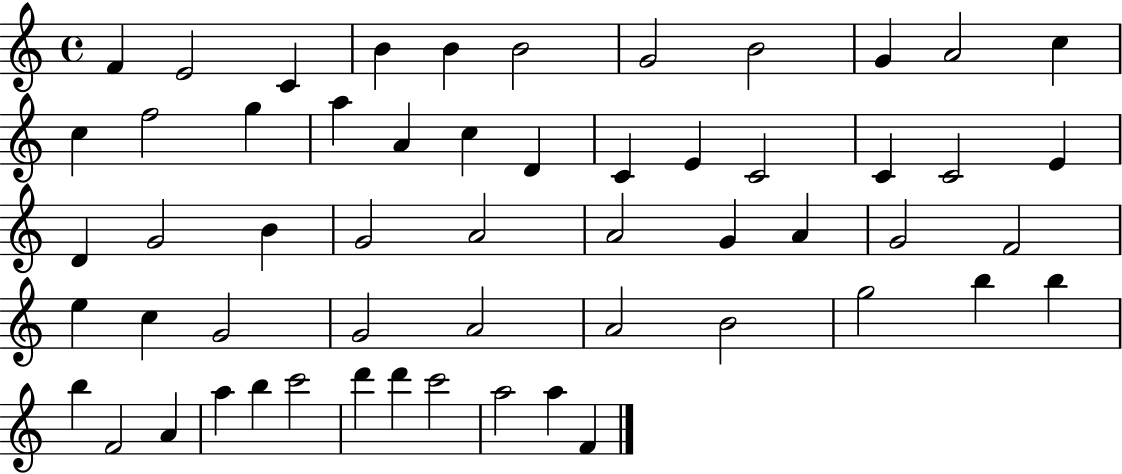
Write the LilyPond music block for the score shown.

{
  \clef treble
  \time 4/4
  \defaultTimeSignature
  \key c \major
  f'4 e'2 c'4 | b'4 b'4 b'2 | g'2 b'2 | g'4 a'2 c''4 | \break c''4 f''2 g''4 | a''4 a'4 c''4 d'4 | c'4 e'4 c'2 | c'4 c'2 e'4 | \break d'4 g'2 b'4 | g'2 a'2 | a'2 g'4 a'4 | g'2 f'2 | \break e''4 c''4 g'2 | g'2 a'2 | a'2 b'2 | g''2 b''4 b''4 | \break b''4 f'2 a'4 | a''4 b''4 c'''2 | d'''4 d'''4 c'''2 | a''2 a''4 f'4 | \break \bar "|."
}